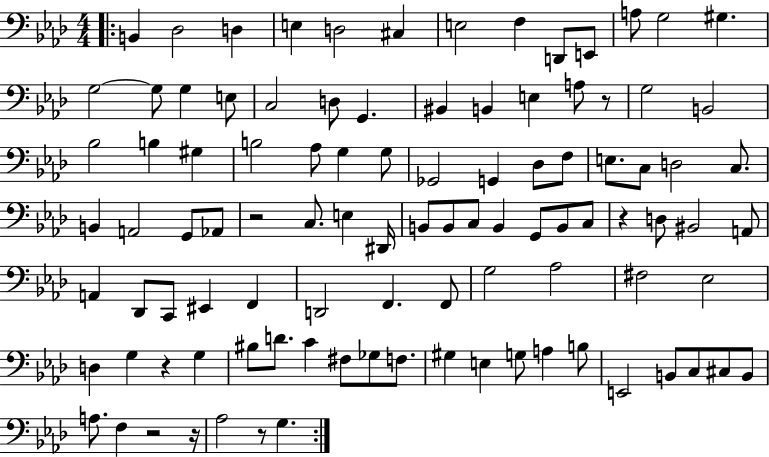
{
  \clef bass
  \numericTimeSignature
  \time 4/4
  \key aes \major
  \repeat volta 2 { \bar ".|:" b,4 des2 d4 | e4 d2 cis4 | e2 f4 d,8 e,8 | a8 g2 gis4. | \break g2~ g8 g4 e8 | c2 d8 g,4. | bis,4 b,4 e4 a8 r8 | g2 b,2 | \break bes2 b4 gis4 | b2 aes8 g4 g8 | ges,2 g,4 des8 f8 | e8. c8 d2 c8. | \break b,4 a,2 g,8 aes,8 | r2 c8. e4 dis,16 | b,8 b,8 c8 b,4 g,8 b,8 c8 | r4 d8 bis,2 a,8 | \break a,4 des,8 c,8 eis,4 f,4 | d,2 f,4. f,8 | g2 aes2 | fis2 ees2 | \break d4 g4 r4 g4 | bis8 d'8. c'4 fis8 ges8 f8. | gis4 e4 g8 a4 b8 | e,2 b,8 c8 cis8 b,8 | \break a8. f4 r2 r16 | aes2 r8 g4. | }
}